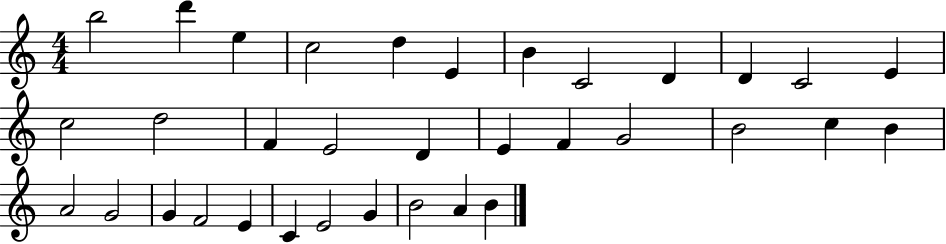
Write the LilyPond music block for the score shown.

{
  \clef treble
  \numericTimeSignature
  \time 4/4
  \key c \major
  b''2 d'''4 e''4 | c''2 d''4 e'4 | b'4 c'2 d'4 | d'4 c'2 e'4 | \break c''2 d''2 | f'4 e'2 d'4 | e'4 f'4 g'2 | b'2 c''4 b'4 | \break a'2 g'2 | g'4 f'2 e'4 | c'4 e'2 g'4 | b'2 a'4 b'4 | \break \bar "|."
}